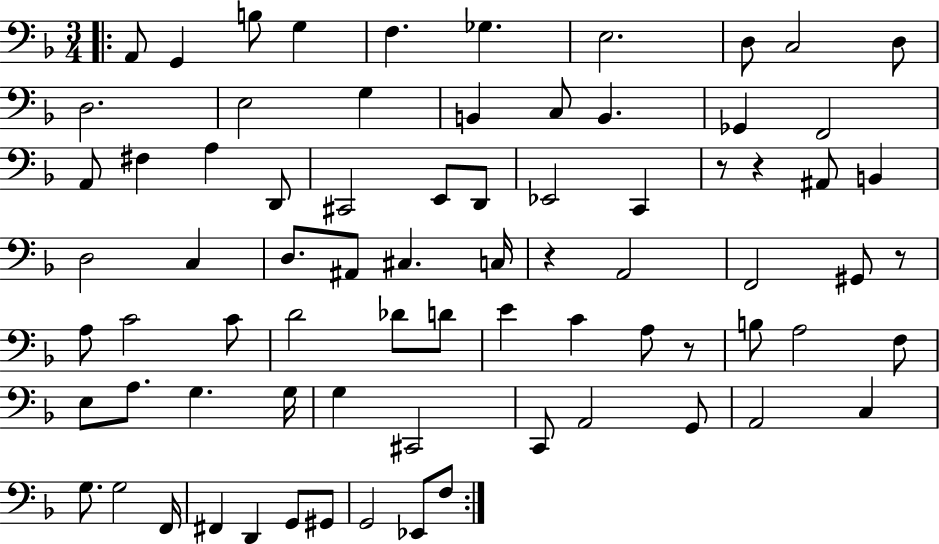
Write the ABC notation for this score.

X:1
T:
M:3/4
L:1/8
K:F clef=bass
|: A,, G,,2 =B, G,2 | F,3 _G,3 | E,6 | D, C,4 D, |
D,6 | E,4 G,2 | =B,,2 C, =B,,3 | _G,,2 F,,4 |
A,, ^F,2 A,2 D,, | ^C,,4 E,, D,, | _E,,4 C,,2 | z z2 ^A,, =B,,2 |
D,4 C,2 | D,3/2 ^A,, ^C,3 =C,/2 | z2 A,,4 | F,,4 ^G,, z |
A, C4 C | D4 _D =D | E2 C2 A, z | =B, A,4 F, |
E, A,3/2 G,3 G,/2 | G,2 ^C,,4 | C,, A,,4 G,, | A,,4 C,2 |
G,3/2 G,4 F,,/2 | ^F,,2 D,,2 G,, ^G,, | G,,4 _E,, F, :|